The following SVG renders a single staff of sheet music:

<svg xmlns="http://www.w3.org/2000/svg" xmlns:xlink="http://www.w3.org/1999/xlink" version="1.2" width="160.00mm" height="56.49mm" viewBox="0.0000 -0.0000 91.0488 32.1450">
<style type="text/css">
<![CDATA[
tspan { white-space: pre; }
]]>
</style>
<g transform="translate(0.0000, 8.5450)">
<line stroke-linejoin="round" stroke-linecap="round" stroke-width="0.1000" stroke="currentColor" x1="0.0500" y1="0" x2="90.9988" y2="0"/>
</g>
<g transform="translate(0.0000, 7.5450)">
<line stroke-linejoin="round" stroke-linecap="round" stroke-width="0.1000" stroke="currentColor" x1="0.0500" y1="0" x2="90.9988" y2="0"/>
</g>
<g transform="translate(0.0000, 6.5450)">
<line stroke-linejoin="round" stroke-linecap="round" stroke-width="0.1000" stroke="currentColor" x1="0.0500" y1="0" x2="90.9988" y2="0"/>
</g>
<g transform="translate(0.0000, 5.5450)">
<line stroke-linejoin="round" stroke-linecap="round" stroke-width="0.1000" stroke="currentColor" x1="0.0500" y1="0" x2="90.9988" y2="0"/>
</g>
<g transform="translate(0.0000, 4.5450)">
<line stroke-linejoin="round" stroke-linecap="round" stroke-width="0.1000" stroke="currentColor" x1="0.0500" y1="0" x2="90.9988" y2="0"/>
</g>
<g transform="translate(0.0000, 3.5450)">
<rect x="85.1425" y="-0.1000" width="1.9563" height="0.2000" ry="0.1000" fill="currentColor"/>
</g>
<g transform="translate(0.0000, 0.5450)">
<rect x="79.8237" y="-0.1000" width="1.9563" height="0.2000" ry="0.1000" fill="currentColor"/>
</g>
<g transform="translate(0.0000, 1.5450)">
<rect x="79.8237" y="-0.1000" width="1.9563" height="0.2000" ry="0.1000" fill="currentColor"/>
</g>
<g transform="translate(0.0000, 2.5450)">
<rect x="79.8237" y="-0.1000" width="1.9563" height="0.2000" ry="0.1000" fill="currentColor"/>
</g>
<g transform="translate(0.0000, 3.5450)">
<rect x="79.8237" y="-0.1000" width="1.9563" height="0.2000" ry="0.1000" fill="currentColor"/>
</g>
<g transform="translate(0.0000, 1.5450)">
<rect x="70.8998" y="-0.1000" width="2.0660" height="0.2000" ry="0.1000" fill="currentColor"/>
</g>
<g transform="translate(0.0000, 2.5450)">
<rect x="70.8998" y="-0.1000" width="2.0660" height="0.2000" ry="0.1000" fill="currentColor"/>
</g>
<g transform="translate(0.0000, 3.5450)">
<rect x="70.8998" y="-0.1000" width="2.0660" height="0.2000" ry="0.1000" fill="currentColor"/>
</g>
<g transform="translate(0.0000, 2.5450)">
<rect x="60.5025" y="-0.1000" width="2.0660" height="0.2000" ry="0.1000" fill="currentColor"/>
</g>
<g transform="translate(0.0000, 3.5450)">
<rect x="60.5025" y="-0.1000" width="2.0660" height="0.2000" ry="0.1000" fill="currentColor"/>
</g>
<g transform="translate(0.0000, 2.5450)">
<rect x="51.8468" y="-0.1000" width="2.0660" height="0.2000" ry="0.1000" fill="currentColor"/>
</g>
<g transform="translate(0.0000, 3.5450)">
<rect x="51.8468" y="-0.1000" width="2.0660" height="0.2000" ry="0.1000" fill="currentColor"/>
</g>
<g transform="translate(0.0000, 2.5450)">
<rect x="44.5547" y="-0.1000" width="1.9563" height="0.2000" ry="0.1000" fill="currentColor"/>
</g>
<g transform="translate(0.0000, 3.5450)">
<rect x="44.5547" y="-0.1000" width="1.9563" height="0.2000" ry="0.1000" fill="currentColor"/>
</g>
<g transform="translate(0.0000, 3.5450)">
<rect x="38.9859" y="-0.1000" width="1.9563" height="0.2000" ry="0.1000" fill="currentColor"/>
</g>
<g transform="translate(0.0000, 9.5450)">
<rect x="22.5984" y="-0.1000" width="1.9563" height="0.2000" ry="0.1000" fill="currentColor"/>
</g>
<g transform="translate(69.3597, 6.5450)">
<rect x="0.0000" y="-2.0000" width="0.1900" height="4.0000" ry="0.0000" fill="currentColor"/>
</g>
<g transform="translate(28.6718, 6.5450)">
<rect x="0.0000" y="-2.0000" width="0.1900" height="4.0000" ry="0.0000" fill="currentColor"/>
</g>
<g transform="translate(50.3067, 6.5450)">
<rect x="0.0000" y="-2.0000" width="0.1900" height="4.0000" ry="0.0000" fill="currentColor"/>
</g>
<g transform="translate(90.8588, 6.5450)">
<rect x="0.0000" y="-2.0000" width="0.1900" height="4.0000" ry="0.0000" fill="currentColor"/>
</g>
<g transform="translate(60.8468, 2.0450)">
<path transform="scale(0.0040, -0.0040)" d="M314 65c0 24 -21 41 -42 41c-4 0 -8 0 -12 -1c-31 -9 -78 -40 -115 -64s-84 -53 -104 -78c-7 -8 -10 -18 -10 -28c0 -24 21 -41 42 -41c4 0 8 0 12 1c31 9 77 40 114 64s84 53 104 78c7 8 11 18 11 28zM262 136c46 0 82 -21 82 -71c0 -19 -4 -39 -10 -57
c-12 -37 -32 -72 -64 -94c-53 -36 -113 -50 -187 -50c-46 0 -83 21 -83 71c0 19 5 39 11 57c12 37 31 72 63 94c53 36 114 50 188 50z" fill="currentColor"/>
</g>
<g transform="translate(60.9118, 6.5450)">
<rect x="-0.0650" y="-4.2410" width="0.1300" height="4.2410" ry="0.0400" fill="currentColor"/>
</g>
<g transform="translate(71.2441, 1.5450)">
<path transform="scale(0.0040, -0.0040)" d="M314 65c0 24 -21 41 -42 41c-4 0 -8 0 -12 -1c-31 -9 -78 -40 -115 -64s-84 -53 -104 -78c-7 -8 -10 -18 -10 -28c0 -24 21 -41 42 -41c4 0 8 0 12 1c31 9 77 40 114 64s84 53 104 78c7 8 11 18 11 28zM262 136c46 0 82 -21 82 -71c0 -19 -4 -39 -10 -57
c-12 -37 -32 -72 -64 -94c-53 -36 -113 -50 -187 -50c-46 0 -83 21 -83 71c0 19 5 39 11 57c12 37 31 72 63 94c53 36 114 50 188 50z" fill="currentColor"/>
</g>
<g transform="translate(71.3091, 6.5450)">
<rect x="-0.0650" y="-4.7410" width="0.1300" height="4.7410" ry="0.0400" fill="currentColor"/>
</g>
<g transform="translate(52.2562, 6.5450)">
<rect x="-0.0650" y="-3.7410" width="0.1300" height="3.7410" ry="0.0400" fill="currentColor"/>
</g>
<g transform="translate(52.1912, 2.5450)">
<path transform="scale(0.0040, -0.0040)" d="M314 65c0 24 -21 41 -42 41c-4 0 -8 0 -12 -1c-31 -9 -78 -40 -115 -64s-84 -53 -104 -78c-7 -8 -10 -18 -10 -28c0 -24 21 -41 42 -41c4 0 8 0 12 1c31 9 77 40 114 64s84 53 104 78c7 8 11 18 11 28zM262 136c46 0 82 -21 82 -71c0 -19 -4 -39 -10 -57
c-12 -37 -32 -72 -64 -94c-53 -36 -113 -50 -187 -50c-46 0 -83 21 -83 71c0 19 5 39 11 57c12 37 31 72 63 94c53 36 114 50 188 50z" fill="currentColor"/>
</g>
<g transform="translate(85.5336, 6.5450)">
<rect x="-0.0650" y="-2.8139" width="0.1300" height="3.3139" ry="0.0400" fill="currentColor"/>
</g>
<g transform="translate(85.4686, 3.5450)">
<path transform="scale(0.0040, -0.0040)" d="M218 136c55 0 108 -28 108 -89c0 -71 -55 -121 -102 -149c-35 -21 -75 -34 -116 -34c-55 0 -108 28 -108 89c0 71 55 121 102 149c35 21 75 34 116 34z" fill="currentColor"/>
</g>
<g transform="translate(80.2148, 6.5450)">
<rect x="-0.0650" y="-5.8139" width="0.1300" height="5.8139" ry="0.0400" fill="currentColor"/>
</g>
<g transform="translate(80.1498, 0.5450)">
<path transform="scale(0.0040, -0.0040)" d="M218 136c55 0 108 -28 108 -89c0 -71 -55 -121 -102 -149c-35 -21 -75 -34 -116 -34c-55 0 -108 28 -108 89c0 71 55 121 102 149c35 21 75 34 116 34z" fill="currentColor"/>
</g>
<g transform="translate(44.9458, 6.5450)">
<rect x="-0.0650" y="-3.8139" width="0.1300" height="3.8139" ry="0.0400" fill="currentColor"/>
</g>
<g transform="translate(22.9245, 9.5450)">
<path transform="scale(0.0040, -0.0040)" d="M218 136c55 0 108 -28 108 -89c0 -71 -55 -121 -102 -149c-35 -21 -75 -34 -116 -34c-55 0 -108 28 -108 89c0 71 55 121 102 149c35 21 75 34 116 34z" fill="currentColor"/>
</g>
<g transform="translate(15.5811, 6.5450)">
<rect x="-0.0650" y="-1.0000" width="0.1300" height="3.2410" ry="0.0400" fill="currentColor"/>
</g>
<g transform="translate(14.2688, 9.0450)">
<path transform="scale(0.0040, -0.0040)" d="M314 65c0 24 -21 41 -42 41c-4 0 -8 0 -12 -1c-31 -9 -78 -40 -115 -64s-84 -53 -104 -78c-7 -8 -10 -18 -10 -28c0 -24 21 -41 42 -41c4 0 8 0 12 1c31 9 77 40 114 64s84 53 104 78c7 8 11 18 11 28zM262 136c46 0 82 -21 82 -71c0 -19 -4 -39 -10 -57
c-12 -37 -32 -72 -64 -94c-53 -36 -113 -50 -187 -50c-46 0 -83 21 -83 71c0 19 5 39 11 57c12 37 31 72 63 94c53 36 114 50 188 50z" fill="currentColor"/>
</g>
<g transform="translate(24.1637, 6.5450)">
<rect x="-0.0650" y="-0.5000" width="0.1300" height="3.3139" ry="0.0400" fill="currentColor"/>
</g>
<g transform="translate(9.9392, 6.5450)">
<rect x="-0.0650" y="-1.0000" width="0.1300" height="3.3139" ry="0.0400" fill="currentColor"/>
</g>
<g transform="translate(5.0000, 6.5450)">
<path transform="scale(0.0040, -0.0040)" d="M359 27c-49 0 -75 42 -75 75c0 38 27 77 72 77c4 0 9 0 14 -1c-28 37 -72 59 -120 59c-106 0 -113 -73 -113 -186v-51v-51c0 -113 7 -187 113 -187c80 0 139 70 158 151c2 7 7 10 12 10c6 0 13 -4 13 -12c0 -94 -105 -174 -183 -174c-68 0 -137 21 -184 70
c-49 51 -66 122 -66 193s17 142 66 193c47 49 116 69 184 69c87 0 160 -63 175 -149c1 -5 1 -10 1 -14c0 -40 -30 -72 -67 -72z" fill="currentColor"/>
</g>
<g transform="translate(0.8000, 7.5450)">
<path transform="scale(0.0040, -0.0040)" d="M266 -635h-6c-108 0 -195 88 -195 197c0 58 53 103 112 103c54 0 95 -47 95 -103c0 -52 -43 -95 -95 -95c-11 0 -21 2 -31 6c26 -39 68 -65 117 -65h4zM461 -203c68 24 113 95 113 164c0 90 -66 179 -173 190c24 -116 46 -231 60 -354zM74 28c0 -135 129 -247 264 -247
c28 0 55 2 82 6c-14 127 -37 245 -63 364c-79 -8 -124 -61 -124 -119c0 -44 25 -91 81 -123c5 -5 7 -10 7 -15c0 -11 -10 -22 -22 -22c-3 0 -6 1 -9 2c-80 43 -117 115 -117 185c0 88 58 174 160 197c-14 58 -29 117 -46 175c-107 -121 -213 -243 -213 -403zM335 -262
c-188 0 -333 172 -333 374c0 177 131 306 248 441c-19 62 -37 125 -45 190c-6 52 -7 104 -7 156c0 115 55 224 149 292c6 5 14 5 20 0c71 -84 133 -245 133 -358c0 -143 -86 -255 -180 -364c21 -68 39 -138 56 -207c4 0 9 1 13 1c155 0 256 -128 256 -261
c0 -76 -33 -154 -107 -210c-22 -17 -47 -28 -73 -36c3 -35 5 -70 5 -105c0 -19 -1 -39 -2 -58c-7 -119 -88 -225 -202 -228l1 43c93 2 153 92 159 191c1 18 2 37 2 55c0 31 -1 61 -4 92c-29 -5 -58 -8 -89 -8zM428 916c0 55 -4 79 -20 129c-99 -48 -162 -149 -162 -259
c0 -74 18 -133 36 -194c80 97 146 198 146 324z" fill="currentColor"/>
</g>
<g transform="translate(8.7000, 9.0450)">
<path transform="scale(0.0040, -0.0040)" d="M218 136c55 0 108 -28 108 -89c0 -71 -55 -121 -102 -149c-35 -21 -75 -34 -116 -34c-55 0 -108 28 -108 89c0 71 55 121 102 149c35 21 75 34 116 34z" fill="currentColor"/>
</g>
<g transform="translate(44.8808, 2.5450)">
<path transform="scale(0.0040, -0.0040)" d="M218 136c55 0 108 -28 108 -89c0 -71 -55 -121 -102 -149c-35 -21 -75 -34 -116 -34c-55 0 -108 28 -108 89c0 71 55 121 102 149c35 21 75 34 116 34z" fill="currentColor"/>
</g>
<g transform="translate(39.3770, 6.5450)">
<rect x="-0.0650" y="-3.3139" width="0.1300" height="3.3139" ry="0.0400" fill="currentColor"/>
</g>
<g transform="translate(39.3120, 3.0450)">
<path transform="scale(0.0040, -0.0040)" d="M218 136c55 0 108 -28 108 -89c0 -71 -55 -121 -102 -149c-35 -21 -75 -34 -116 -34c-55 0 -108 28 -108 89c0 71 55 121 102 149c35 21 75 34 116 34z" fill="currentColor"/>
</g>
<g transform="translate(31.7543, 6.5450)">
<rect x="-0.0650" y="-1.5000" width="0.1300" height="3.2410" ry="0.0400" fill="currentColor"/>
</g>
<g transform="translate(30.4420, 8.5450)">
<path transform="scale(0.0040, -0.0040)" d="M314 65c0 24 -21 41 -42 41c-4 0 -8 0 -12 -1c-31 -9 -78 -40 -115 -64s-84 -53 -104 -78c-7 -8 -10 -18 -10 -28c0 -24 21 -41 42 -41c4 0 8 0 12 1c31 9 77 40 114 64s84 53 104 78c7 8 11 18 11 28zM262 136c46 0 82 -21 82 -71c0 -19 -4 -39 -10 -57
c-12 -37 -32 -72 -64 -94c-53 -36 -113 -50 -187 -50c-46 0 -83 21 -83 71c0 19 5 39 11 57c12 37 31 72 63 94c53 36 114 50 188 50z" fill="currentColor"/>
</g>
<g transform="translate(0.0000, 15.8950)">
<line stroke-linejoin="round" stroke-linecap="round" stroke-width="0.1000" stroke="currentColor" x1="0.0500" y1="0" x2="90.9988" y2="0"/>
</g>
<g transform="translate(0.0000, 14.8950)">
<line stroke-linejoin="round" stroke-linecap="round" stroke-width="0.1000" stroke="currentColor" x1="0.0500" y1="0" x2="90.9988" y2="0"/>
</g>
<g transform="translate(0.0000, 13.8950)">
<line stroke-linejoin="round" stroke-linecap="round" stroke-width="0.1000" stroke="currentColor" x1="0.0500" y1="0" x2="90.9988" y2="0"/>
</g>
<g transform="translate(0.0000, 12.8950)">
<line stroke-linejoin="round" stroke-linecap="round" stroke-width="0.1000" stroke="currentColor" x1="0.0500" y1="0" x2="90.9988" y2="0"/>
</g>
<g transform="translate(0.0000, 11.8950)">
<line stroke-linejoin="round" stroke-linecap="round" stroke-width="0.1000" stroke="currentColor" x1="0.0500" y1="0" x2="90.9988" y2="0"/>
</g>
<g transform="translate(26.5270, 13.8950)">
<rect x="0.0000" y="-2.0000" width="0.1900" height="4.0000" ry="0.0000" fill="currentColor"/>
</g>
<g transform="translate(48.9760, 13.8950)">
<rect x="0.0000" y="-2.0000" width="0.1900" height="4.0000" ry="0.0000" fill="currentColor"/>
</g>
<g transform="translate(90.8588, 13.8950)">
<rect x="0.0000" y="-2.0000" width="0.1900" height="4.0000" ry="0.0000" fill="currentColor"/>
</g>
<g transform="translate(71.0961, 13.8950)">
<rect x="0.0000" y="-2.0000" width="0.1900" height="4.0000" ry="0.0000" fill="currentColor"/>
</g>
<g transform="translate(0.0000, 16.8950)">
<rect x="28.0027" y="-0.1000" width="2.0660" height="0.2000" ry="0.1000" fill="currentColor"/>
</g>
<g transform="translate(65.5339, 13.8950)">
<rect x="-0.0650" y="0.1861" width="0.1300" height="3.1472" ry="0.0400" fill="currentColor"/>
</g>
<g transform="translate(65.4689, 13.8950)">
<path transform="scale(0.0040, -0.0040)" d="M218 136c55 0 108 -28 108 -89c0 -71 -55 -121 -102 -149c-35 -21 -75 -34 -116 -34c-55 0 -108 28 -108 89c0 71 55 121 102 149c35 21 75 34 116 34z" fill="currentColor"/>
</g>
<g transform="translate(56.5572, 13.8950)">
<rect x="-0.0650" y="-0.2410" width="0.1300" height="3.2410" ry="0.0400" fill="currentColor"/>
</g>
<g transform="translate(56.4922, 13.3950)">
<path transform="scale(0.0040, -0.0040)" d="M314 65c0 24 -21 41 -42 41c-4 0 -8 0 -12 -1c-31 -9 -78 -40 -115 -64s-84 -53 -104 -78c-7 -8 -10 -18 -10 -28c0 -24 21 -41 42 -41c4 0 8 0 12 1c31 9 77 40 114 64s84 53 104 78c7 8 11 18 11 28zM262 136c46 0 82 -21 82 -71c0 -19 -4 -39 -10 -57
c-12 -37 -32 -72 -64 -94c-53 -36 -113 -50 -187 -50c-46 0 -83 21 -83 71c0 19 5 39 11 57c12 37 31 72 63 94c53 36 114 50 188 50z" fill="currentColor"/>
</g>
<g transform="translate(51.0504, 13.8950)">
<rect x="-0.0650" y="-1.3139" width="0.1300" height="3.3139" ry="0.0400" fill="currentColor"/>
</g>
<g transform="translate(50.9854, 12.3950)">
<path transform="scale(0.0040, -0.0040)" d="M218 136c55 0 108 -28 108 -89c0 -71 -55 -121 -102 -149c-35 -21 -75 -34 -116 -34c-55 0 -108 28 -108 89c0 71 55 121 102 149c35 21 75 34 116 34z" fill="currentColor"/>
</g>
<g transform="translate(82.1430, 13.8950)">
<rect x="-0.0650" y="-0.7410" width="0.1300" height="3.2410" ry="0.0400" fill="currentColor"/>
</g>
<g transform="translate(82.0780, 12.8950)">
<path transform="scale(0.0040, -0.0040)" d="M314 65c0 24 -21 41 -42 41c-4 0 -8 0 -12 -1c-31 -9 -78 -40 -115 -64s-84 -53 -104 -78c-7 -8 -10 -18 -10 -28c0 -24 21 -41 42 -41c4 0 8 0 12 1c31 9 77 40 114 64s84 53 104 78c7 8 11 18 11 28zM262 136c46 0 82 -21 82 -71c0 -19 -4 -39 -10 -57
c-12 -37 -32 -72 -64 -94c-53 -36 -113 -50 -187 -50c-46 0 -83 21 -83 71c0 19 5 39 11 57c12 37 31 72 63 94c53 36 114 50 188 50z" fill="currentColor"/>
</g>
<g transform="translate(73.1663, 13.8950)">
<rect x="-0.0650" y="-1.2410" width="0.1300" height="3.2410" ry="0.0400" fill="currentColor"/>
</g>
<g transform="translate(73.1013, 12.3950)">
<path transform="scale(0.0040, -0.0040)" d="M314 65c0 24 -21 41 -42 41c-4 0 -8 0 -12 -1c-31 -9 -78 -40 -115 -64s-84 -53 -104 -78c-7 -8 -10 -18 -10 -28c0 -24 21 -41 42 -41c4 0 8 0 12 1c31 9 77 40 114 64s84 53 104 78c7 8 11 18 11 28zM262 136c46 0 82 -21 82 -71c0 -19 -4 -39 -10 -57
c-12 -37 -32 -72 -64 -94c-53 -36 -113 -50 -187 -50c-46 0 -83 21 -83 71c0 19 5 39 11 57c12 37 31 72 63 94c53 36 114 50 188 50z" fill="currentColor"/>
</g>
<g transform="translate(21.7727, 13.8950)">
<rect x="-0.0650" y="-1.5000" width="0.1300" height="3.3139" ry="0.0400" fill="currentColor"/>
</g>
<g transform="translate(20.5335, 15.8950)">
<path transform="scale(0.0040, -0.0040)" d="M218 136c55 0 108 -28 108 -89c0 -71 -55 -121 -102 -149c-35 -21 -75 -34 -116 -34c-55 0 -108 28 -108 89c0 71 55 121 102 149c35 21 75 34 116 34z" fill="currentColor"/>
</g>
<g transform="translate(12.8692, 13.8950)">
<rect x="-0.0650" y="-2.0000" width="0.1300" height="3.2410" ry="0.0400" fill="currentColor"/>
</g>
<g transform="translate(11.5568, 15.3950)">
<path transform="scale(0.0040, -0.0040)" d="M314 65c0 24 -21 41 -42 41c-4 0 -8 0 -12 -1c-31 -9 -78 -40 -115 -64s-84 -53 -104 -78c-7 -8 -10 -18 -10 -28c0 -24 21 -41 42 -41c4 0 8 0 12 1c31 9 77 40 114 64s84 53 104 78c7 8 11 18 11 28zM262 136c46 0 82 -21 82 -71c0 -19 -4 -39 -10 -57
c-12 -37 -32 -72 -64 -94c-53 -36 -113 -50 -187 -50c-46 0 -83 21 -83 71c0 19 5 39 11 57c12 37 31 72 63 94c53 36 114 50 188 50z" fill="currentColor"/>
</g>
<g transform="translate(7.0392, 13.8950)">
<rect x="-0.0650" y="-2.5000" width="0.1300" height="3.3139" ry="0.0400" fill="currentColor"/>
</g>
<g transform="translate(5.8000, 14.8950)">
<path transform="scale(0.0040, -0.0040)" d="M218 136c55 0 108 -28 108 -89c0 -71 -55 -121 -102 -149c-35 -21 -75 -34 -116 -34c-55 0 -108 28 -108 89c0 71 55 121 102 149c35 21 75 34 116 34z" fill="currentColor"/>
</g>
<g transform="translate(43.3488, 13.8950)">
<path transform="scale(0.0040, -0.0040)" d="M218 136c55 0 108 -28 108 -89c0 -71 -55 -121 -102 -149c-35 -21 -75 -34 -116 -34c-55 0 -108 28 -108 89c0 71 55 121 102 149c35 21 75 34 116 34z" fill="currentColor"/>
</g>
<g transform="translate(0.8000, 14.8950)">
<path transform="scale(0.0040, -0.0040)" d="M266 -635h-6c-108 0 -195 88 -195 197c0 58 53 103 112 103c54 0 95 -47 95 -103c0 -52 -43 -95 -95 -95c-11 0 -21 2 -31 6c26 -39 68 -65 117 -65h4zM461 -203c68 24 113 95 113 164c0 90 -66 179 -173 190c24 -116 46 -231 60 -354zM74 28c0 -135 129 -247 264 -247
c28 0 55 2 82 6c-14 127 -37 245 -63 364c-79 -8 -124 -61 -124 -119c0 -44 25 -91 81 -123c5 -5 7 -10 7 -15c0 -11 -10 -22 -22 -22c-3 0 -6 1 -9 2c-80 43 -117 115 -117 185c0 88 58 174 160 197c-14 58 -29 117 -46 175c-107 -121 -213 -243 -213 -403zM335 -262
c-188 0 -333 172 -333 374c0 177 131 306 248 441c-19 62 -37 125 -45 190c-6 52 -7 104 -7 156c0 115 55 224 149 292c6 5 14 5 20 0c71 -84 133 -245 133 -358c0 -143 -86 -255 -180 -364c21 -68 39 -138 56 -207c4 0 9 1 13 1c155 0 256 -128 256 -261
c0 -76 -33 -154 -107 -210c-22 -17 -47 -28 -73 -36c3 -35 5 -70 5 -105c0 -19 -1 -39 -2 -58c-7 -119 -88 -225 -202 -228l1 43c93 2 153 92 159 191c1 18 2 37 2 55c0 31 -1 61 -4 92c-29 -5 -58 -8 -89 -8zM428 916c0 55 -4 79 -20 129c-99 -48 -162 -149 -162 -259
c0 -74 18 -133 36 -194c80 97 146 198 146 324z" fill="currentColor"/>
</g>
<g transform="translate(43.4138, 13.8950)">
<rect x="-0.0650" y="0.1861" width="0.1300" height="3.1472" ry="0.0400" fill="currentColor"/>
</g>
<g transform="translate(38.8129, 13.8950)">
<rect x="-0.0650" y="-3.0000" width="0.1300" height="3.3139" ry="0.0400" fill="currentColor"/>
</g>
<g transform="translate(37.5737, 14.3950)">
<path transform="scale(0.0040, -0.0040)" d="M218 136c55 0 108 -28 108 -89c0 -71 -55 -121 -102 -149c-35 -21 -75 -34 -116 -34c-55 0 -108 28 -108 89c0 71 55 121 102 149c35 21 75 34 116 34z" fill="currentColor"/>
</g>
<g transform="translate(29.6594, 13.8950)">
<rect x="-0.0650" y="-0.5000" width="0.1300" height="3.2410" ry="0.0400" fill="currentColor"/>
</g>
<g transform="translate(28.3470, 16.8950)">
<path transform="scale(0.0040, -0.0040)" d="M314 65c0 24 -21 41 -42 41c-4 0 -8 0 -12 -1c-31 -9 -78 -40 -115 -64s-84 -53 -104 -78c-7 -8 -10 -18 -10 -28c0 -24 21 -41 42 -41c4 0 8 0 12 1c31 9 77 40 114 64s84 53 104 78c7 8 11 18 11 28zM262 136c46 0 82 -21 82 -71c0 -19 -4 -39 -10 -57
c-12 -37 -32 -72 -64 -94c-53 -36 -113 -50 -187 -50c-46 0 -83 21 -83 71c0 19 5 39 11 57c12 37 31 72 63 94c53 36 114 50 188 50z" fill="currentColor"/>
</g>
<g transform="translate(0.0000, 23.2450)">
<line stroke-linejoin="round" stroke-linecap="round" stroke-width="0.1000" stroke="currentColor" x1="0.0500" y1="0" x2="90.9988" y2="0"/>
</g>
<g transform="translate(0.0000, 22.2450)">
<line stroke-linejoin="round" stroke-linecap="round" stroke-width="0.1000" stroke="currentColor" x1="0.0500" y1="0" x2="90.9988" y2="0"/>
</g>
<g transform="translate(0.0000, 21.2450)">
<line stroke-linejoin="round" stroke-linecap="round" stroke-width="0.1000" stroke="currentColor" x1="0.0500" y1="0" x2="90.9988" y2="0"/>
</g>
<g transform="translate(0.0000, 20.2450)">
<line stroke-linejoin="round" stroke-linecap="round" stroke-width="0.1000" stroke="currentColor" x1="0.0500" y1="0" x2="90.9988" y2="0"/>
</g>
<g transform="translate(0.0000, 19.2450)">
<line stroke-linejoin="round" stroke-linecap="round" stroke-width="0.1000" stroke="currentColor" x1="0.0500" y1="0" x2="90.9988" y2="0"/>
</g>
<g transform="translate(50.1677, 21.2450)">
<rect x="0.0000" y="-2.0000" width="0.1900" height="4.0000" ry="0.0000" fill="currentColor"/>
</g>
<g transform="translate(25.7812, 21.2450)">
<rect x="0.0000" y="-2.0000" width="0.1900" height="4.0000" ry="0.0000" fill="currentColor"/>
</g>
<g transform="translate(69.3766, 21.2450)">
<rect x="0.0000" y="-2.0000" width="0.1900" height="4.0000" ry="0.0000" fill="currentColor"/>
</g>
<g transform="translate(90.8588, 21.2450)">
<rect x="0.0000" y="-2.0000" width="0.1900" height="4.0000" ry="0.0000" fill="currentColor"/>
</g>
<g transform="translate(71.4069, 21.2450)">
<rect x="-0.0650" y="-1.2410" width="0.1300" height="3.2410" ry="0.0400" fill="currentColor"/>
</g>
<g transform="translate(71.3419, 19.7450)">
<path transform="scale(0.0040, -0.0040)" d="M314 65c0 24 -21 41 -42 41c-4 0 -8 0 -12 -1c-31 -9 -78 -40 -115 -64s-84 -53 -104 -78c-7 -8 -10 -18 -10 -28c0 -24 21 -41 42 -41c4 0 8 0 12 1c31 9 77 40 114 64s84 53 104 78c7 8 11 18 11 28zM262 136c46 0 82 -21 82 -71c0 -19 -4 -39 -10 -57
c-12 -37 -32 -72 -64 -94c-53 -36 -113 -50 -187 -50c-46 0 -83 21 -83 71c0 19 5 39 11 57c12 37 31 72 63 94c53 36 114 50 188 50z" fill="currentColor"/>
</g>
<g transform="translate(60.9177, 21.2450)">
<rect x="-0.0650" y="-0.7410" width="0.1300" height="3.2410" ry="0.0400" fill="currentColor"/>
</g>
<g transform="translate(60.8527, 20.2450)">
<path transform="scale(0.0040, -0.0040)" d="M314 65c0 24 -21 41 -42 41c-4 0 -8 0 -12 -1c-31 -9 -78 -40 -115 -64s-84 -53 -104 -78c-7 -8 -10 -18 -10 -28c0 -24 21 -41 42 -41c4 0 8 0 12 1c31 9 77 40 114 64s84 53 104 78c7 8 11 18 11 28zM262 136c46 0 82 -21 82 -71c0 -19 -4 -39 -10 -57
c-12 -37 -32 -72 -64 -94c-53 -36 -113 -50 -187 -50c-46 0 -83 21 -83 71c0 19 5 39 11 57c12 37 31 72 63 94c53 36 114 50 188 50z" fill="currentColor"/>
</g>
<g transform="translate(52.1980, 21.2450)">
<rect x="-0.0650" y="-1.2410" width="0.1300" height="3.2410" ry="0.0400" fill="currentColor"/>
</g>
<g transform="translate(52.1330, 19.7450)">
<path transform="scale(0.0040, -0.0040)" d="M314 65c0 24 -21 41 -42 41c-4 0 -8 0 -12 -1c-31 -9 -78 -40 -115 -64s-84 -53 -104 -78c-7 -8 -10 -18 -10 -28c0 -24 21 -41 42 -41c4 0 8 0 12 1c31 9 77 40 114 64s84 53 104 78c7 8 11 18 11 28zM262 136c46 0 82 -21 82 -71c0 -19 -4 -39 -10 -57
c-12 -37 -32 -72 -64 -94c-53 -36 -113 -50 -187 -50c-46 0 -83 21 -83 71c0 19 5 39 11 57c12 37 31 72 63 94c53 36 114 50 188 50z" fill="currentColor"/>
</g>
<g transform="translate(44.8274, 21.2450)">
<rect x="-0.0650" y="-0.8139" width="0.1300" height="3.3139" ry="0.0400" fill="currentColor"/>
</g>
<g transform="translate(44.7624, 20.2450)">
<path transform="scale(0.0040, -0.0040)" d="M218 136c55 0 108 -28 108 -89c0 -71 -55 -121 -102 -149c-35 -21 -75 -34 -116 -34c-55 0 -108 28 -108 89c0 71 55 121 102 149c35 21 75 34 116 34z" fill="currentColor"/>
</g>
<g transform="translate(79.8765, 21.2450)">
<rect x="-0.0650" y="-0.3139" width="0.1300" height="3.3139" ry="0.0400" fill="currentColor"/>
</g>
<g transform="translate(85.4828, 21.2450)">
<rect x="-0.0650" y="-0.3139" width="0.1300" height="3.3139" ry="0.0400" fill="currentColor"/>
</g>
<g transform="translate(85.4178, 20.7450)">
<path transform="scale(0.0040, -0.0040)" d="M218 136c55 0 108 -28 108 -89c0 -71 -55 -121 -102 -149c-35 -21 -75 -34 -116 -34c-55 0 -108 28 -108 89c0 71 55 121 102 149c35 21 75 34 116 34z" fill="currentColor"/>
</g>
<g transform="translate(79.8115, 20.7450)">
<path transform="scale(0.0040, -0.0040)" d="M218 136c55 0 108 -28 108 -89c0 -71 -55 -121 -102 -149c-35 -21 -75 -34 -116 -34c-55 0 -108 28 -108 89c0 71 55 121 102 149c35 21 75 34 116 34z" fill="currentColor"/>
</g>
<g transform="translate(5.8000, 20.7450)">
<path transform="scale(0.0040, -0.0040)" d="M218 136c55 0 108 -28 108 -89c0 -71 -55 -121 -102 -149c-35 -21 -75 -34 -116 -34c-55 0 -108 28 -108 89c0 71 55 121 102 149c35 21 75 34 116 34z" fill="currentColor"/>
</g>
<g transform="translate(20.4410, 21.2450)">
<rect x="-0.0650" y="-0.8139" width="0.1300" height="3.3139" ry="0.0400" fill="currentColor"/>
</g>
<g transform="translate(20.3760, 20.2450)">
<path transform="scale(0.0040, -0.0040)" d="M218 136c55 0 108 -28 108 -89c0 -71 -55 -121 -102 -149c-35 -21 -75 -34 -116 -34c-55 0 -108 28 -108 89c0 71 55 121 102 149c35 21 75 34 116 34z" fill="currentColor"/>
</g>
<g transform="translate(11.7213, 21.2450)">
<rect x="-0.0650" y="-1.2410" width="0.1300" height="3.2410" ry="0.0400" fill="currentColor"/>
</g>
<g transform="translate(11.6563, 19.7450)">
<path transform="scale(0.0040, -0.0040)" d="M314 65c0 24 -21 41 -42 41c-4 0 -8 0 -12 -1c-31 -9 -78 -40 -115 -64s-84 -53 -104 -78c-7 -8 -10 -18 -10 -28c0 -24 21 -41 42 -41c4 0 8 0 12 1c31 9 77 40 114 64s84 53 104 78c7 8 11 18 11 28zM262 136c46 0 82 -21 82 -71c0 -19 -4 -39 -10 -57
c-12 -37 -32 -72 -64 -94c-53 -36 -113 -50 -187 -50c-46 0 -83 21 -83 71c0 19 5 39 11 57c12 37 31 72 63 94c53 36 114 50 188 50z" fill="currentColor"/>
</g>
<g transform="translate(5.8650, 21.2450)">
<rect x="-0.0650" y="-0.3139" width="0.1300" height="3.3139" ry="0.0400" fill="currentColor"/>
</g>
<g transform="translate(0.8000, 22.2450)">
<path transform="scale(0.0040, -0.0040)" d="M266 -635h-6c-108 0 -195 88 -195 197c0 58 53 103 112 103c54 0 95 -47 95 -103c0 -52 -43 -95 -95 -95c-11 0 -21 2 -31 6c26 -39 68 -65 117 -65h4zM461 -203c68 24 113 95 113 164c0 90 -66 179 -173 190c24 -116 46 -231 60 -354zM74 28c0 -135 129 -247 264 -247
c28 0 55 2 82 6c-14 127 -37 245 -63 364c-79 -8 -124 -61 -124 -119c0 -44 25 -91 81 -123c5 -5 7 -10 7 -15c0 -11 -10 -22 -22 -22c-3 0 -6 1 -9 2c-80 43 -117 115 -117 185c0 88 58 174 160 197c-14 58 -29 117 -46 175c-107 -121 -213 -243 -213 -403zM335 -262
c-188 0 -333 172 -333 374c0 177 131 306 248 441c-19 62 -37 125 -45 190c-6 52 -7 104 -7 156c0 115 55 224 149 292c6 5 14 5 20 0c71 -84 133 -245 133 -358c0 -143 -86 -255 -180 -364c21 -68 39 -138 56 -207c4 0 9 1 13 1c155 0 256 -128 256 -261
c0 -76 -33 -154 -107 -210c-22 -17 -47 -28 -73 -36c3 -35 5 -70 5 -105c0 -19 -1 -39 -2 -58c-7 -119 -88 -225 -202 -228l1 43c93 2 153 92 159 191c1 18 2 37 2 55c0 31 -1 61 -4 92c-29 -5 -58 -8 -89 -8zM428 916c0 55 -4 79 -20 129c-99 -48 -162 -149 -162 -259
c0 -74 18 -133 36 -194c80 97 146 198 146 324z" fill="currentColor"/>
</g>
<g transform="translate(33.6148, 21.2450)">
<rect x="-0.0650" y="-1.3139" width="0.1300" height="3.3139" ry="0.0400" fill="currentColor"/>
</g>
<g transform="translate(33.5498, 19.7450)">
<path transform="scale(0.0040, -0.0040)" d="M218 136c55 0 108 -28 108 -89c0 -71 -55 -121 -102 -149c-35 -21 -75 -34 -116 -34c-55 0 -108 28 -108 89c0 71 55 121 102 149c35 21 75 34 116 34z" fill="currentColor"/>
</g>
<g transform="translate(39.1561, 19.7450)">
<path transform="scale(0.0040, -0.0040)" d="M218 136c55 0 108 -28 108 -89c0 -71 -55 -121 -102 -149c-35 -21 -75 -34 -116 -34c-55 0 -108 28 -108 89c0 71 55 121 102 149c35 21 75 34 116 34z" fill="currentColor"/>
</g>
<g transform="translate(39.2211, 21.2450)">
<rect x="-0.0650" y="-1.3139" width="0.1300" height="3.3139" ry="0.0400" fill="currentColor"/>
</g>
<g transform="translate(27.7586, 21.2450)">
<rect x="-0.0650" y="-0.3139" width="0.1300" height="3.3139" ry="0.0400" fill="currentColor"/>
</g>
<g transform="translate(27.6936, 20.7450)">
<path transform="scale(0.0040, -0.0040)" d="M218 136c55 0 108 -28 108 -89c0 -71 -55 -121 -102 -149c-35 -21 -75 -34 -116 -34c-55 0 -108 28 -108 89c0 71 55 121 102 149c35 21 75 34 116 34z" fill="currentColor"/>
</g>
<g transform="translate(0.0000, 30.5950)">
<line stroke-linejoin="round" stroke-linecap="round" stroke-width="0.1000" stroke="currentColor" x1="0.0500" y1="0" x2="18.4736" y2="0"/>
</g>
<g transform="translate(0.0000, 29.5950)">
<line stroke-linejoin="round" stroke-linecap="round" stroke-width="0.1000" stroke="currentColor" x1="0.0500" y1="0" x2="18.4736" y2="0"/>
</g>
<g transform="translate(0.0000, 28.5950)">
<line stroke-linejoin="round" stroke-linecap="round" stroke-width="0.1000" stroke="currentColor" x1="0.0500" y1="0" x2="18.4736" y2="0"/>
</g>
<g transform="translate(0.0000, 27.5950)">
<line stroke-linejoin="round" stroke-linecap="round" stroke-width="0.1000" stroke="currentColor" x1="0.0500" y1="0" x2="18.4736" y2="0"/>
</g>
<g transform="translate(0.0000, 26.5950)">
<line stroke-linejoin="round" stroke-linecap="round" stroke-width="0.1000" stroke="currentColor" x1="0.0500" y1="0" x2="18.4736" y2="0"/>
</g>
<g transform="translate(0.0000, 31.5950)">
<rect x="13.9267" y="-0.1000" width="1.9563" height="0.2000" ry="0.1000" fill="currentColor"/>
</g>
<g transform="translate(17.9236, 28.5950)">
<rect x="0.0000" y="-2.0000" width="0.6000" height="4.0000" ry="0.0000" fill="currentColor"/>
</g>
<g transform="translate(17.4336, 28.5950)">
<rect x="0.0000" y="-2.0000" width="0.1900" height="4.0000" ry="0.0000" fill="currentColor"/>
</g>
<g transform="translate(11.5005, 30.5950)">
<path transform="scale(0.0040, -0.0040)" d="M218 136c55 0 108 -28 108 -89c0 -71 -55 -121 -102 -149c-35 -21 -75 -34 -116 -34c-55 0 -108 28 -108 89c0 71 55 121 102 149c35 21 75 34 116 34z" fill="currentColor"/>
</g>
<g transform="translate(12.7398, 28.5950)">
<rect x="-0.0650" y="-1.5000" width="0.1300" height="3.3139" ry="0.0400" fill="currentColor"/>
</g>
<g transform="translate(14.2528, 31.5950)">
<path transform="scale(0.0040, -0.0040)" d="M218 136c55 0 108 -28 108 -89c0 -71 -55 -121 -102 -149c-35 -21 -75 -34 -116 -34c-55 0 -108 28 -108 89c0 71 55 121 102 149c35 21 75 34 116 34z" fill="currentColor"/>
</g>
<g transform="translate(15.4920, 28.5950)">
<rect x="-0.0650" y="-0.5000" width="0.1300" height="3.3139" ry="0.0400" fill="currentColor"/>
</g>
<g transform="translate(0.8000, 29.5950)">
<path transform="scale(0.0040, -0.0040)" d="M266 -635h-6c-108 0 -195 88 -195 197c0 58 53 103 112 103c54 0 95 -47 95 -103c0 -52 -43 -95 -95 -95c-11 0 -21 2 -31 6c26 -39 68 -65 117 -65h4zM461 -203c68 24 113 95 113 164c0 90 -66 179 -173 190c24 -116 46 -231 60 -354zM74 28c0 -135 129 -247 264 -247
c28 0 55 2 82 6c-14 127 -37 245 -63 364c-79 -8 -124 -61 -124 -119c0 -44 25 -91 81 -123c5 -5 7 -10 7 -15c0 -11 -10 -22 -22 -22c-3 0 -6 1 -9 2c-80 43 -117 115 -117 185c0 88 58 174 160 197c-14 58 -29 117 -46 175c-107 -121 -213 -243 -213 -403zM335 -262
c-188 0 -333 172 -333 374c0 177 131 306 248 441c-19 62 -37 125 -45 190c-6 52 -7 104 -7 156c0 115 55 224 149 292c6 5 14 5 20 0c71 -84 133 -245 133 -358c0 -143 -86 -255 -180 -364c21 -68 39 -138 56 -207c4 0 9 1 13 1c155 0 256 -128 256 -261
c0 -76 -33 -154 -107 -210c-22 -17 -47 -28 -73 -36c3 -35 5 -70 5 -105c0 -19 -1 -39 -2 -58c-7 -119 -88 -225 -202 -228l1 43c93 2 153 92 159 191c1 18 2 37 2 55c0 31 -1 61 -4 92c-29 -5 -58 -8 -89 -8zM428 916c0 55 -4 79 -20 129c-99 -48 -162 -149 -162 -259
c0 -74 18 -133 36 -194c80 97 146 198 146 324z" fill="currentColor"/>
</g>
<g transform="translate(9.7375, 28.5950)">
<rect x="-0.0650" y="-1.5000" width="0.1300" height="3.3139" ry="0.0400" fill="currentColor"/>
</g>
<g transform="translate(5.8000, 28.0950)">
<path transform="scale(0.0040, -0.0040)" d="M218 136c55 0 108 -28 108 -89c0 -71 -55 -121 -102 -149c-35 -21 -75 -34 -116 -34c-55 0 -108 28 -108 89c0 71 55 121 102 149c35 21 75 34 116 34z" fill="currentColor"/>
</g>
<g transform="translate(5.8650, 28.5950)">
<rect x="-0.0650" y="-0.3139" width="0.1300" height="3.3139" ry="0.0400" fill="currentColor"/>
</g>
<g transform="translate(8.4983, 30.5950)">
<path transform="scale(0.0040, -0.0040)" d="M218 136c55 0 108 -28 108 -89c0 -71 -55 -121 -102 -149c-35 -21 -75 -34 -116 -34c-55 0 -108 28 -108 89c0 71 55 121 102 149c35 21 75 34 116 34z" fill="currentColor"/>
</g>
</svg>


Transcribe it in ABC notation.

X:1
T:
M:C
L:1/8
K:C
D2 D4 C2 | E4 b2 c'2 | c'4 d'4 | e'4 g'2 a2 |
G2 F4 E2 | C4 A2 B2 | e2 c4 B2 | e4 d4 |
c2 e4 d2 | c2 e2 e2 d2 | e4 d4 | e4 c2 c2 |
c2 E2 E2 C2 |]